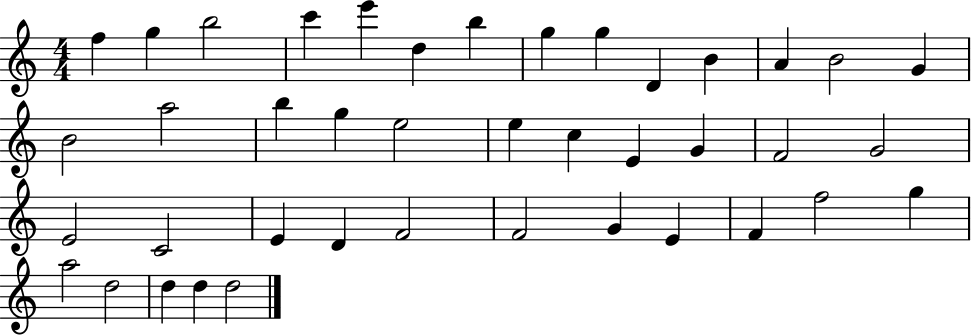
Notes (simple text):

F5/q G5/q B5/h C6/q E6/q D5/q B5/q G5/q G5/q D4/q B4/q A4/q B4/h G4/q B4/h A5/h B5/q G5/q E5/h E5/q C5/q E4/q G4/q F4/h G4/h E4/h C4/h E4/q D4/q F4/h F4/h G4/q E4/q F4/q F5/h G5/q A5/h D5/h D5/q D5/q D5/h